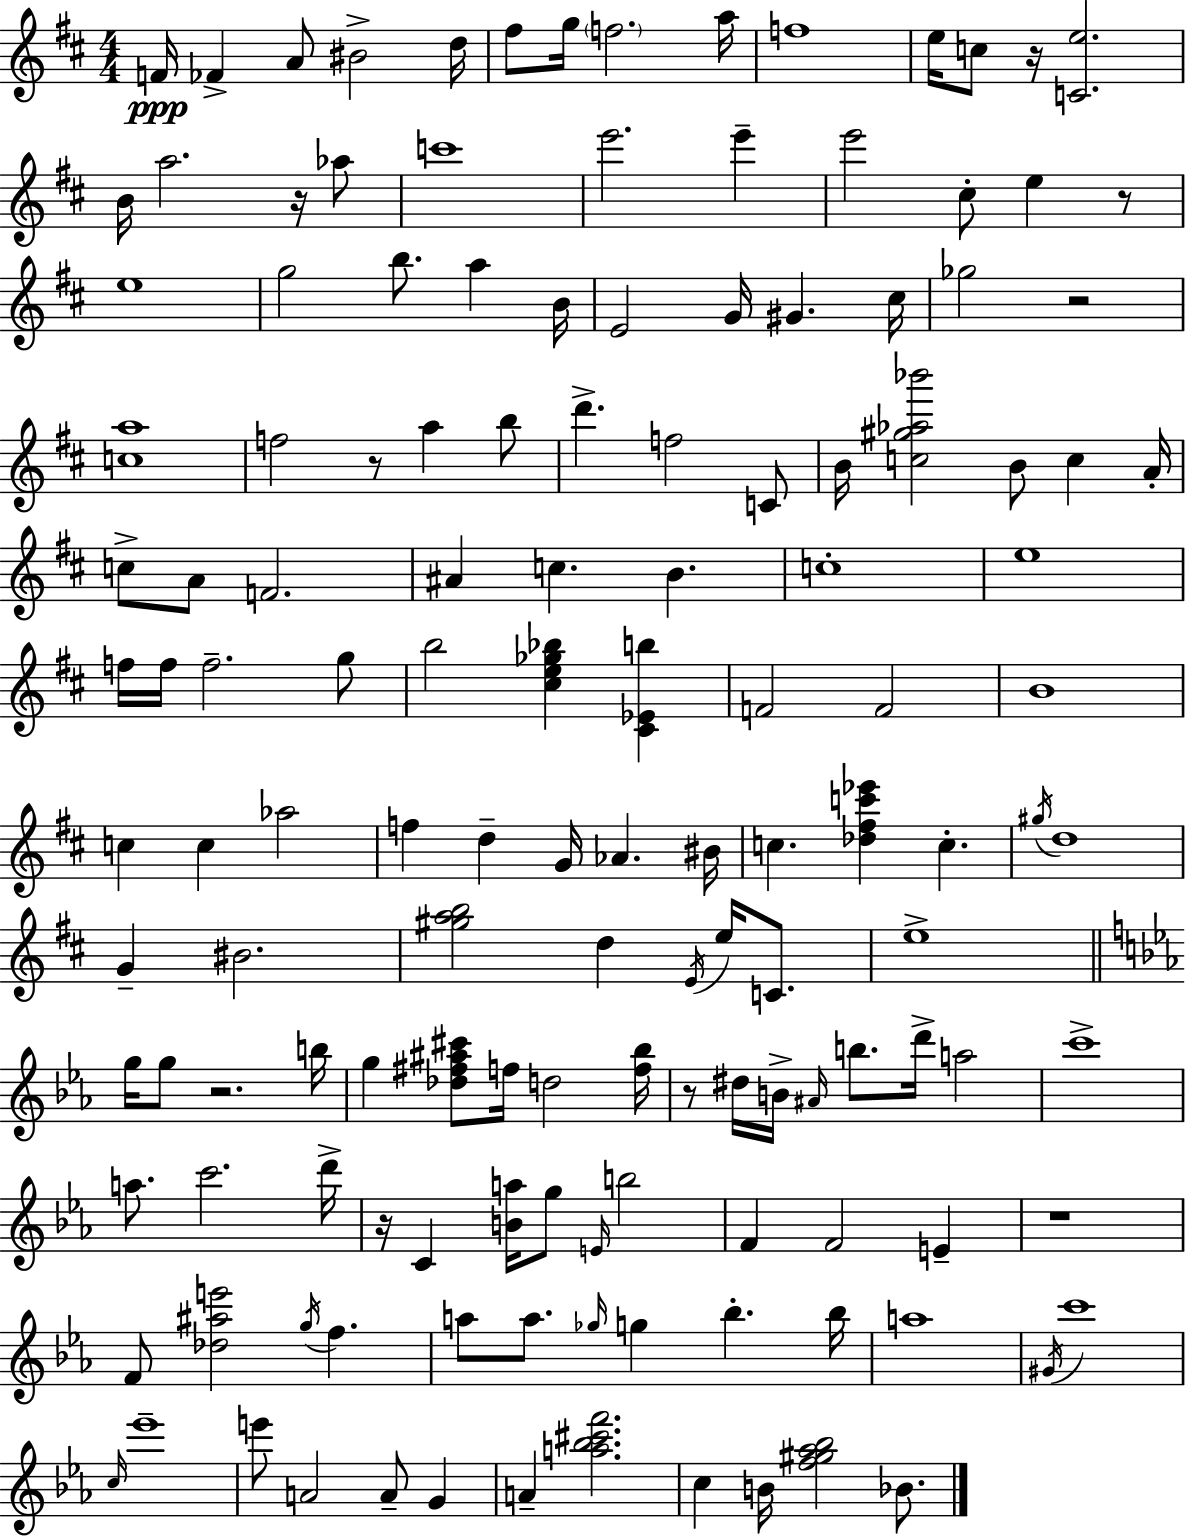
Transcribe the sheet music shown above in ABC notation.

X:1
T:
M:4/4
L:1/8
K:D
!ppp!=F/2 !accent!_F2 A !accent!^B4 d/2 | f g/2 =f6 a/2 | =f8 | e/2 =c z/2 [=Ce]6 |
B/2 a6 z/2 _a | =c'8 | e'6 !tenuto!e'2 | e'4 .c e2 z |
e8 | g4 b3/2 a2 B/2 | E4 G/2 ^G3 c/2 | _g4 z4 |
[=ca]8 | =f4 z a2 b | !accent!d'3 =f4 =C | B/2 [=c^g_a_b']4 =B =c2 .=A/2 |
!accent!=c A =F6 | ^A2 =c3 B3 | .=c8 | e8 |
=f/2 =f/2 !tenuto!=f6 g | b4 [ce_g_b]2 [C_E=b]2 | =F4 =F4 | B8 |
=c2 =c2 _a4 | =f2 !tenuto!d2 G/2 _A3 ^B/2 | =c3 [_df=c'_e']2 .=c3 | {/^g/2} d8 |
!tenuto!G2 ^B6 | [^gab]4 d2 {/E/2} e/2 =C3/2 | !accent!e8 ||
K:Eb
g/2 g z6 =b/2 | g2 [_d^f^a^c'] =f/2 =d4 [=fb]/2 | z ^d/2 !accent!=B/2 {^A/2} =b3/2 !accent!=d'/2 =a4 | !accent!c'8 |
=a3/2 c'6 !accent!d'/2 | z/2 C2 [=B=a]/2 g {=E/2} =b4 | F2 F4 !tenuto!=E2 | z8 |
F [_d^a=e']4 {/g/2} f3 | =a =a3/2 {_g/2} =g2 .b3 b/2 | =a8 | {/^G/2} c'8 |
{c/2} !tenuto!e'8 | =e' =A4 !tenuto!=A G2 | !tenuto!=A2 [=ab^c'f']6 | c2 =B/2 [f^ga_b]4 _B3/2 |]